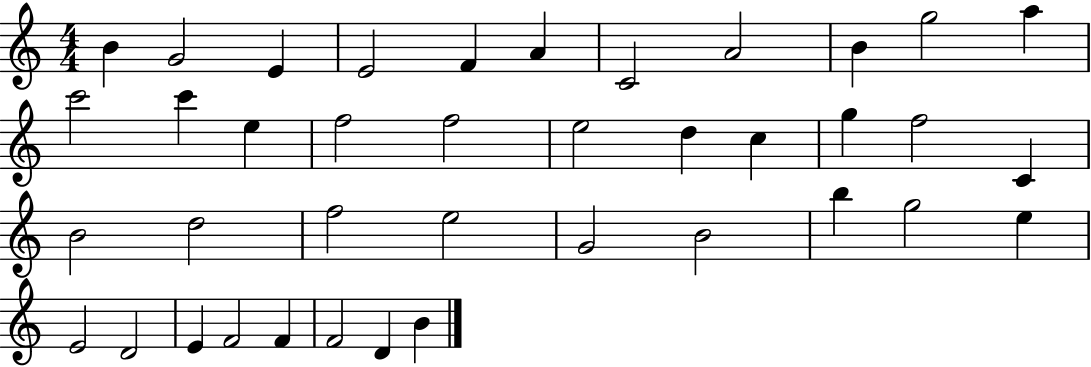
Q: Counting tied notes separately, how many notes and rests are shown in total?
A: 39